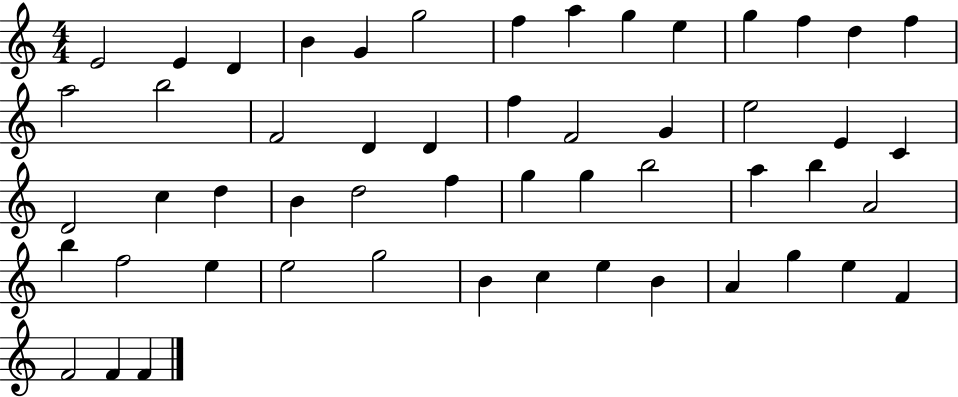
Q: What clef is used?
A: treble